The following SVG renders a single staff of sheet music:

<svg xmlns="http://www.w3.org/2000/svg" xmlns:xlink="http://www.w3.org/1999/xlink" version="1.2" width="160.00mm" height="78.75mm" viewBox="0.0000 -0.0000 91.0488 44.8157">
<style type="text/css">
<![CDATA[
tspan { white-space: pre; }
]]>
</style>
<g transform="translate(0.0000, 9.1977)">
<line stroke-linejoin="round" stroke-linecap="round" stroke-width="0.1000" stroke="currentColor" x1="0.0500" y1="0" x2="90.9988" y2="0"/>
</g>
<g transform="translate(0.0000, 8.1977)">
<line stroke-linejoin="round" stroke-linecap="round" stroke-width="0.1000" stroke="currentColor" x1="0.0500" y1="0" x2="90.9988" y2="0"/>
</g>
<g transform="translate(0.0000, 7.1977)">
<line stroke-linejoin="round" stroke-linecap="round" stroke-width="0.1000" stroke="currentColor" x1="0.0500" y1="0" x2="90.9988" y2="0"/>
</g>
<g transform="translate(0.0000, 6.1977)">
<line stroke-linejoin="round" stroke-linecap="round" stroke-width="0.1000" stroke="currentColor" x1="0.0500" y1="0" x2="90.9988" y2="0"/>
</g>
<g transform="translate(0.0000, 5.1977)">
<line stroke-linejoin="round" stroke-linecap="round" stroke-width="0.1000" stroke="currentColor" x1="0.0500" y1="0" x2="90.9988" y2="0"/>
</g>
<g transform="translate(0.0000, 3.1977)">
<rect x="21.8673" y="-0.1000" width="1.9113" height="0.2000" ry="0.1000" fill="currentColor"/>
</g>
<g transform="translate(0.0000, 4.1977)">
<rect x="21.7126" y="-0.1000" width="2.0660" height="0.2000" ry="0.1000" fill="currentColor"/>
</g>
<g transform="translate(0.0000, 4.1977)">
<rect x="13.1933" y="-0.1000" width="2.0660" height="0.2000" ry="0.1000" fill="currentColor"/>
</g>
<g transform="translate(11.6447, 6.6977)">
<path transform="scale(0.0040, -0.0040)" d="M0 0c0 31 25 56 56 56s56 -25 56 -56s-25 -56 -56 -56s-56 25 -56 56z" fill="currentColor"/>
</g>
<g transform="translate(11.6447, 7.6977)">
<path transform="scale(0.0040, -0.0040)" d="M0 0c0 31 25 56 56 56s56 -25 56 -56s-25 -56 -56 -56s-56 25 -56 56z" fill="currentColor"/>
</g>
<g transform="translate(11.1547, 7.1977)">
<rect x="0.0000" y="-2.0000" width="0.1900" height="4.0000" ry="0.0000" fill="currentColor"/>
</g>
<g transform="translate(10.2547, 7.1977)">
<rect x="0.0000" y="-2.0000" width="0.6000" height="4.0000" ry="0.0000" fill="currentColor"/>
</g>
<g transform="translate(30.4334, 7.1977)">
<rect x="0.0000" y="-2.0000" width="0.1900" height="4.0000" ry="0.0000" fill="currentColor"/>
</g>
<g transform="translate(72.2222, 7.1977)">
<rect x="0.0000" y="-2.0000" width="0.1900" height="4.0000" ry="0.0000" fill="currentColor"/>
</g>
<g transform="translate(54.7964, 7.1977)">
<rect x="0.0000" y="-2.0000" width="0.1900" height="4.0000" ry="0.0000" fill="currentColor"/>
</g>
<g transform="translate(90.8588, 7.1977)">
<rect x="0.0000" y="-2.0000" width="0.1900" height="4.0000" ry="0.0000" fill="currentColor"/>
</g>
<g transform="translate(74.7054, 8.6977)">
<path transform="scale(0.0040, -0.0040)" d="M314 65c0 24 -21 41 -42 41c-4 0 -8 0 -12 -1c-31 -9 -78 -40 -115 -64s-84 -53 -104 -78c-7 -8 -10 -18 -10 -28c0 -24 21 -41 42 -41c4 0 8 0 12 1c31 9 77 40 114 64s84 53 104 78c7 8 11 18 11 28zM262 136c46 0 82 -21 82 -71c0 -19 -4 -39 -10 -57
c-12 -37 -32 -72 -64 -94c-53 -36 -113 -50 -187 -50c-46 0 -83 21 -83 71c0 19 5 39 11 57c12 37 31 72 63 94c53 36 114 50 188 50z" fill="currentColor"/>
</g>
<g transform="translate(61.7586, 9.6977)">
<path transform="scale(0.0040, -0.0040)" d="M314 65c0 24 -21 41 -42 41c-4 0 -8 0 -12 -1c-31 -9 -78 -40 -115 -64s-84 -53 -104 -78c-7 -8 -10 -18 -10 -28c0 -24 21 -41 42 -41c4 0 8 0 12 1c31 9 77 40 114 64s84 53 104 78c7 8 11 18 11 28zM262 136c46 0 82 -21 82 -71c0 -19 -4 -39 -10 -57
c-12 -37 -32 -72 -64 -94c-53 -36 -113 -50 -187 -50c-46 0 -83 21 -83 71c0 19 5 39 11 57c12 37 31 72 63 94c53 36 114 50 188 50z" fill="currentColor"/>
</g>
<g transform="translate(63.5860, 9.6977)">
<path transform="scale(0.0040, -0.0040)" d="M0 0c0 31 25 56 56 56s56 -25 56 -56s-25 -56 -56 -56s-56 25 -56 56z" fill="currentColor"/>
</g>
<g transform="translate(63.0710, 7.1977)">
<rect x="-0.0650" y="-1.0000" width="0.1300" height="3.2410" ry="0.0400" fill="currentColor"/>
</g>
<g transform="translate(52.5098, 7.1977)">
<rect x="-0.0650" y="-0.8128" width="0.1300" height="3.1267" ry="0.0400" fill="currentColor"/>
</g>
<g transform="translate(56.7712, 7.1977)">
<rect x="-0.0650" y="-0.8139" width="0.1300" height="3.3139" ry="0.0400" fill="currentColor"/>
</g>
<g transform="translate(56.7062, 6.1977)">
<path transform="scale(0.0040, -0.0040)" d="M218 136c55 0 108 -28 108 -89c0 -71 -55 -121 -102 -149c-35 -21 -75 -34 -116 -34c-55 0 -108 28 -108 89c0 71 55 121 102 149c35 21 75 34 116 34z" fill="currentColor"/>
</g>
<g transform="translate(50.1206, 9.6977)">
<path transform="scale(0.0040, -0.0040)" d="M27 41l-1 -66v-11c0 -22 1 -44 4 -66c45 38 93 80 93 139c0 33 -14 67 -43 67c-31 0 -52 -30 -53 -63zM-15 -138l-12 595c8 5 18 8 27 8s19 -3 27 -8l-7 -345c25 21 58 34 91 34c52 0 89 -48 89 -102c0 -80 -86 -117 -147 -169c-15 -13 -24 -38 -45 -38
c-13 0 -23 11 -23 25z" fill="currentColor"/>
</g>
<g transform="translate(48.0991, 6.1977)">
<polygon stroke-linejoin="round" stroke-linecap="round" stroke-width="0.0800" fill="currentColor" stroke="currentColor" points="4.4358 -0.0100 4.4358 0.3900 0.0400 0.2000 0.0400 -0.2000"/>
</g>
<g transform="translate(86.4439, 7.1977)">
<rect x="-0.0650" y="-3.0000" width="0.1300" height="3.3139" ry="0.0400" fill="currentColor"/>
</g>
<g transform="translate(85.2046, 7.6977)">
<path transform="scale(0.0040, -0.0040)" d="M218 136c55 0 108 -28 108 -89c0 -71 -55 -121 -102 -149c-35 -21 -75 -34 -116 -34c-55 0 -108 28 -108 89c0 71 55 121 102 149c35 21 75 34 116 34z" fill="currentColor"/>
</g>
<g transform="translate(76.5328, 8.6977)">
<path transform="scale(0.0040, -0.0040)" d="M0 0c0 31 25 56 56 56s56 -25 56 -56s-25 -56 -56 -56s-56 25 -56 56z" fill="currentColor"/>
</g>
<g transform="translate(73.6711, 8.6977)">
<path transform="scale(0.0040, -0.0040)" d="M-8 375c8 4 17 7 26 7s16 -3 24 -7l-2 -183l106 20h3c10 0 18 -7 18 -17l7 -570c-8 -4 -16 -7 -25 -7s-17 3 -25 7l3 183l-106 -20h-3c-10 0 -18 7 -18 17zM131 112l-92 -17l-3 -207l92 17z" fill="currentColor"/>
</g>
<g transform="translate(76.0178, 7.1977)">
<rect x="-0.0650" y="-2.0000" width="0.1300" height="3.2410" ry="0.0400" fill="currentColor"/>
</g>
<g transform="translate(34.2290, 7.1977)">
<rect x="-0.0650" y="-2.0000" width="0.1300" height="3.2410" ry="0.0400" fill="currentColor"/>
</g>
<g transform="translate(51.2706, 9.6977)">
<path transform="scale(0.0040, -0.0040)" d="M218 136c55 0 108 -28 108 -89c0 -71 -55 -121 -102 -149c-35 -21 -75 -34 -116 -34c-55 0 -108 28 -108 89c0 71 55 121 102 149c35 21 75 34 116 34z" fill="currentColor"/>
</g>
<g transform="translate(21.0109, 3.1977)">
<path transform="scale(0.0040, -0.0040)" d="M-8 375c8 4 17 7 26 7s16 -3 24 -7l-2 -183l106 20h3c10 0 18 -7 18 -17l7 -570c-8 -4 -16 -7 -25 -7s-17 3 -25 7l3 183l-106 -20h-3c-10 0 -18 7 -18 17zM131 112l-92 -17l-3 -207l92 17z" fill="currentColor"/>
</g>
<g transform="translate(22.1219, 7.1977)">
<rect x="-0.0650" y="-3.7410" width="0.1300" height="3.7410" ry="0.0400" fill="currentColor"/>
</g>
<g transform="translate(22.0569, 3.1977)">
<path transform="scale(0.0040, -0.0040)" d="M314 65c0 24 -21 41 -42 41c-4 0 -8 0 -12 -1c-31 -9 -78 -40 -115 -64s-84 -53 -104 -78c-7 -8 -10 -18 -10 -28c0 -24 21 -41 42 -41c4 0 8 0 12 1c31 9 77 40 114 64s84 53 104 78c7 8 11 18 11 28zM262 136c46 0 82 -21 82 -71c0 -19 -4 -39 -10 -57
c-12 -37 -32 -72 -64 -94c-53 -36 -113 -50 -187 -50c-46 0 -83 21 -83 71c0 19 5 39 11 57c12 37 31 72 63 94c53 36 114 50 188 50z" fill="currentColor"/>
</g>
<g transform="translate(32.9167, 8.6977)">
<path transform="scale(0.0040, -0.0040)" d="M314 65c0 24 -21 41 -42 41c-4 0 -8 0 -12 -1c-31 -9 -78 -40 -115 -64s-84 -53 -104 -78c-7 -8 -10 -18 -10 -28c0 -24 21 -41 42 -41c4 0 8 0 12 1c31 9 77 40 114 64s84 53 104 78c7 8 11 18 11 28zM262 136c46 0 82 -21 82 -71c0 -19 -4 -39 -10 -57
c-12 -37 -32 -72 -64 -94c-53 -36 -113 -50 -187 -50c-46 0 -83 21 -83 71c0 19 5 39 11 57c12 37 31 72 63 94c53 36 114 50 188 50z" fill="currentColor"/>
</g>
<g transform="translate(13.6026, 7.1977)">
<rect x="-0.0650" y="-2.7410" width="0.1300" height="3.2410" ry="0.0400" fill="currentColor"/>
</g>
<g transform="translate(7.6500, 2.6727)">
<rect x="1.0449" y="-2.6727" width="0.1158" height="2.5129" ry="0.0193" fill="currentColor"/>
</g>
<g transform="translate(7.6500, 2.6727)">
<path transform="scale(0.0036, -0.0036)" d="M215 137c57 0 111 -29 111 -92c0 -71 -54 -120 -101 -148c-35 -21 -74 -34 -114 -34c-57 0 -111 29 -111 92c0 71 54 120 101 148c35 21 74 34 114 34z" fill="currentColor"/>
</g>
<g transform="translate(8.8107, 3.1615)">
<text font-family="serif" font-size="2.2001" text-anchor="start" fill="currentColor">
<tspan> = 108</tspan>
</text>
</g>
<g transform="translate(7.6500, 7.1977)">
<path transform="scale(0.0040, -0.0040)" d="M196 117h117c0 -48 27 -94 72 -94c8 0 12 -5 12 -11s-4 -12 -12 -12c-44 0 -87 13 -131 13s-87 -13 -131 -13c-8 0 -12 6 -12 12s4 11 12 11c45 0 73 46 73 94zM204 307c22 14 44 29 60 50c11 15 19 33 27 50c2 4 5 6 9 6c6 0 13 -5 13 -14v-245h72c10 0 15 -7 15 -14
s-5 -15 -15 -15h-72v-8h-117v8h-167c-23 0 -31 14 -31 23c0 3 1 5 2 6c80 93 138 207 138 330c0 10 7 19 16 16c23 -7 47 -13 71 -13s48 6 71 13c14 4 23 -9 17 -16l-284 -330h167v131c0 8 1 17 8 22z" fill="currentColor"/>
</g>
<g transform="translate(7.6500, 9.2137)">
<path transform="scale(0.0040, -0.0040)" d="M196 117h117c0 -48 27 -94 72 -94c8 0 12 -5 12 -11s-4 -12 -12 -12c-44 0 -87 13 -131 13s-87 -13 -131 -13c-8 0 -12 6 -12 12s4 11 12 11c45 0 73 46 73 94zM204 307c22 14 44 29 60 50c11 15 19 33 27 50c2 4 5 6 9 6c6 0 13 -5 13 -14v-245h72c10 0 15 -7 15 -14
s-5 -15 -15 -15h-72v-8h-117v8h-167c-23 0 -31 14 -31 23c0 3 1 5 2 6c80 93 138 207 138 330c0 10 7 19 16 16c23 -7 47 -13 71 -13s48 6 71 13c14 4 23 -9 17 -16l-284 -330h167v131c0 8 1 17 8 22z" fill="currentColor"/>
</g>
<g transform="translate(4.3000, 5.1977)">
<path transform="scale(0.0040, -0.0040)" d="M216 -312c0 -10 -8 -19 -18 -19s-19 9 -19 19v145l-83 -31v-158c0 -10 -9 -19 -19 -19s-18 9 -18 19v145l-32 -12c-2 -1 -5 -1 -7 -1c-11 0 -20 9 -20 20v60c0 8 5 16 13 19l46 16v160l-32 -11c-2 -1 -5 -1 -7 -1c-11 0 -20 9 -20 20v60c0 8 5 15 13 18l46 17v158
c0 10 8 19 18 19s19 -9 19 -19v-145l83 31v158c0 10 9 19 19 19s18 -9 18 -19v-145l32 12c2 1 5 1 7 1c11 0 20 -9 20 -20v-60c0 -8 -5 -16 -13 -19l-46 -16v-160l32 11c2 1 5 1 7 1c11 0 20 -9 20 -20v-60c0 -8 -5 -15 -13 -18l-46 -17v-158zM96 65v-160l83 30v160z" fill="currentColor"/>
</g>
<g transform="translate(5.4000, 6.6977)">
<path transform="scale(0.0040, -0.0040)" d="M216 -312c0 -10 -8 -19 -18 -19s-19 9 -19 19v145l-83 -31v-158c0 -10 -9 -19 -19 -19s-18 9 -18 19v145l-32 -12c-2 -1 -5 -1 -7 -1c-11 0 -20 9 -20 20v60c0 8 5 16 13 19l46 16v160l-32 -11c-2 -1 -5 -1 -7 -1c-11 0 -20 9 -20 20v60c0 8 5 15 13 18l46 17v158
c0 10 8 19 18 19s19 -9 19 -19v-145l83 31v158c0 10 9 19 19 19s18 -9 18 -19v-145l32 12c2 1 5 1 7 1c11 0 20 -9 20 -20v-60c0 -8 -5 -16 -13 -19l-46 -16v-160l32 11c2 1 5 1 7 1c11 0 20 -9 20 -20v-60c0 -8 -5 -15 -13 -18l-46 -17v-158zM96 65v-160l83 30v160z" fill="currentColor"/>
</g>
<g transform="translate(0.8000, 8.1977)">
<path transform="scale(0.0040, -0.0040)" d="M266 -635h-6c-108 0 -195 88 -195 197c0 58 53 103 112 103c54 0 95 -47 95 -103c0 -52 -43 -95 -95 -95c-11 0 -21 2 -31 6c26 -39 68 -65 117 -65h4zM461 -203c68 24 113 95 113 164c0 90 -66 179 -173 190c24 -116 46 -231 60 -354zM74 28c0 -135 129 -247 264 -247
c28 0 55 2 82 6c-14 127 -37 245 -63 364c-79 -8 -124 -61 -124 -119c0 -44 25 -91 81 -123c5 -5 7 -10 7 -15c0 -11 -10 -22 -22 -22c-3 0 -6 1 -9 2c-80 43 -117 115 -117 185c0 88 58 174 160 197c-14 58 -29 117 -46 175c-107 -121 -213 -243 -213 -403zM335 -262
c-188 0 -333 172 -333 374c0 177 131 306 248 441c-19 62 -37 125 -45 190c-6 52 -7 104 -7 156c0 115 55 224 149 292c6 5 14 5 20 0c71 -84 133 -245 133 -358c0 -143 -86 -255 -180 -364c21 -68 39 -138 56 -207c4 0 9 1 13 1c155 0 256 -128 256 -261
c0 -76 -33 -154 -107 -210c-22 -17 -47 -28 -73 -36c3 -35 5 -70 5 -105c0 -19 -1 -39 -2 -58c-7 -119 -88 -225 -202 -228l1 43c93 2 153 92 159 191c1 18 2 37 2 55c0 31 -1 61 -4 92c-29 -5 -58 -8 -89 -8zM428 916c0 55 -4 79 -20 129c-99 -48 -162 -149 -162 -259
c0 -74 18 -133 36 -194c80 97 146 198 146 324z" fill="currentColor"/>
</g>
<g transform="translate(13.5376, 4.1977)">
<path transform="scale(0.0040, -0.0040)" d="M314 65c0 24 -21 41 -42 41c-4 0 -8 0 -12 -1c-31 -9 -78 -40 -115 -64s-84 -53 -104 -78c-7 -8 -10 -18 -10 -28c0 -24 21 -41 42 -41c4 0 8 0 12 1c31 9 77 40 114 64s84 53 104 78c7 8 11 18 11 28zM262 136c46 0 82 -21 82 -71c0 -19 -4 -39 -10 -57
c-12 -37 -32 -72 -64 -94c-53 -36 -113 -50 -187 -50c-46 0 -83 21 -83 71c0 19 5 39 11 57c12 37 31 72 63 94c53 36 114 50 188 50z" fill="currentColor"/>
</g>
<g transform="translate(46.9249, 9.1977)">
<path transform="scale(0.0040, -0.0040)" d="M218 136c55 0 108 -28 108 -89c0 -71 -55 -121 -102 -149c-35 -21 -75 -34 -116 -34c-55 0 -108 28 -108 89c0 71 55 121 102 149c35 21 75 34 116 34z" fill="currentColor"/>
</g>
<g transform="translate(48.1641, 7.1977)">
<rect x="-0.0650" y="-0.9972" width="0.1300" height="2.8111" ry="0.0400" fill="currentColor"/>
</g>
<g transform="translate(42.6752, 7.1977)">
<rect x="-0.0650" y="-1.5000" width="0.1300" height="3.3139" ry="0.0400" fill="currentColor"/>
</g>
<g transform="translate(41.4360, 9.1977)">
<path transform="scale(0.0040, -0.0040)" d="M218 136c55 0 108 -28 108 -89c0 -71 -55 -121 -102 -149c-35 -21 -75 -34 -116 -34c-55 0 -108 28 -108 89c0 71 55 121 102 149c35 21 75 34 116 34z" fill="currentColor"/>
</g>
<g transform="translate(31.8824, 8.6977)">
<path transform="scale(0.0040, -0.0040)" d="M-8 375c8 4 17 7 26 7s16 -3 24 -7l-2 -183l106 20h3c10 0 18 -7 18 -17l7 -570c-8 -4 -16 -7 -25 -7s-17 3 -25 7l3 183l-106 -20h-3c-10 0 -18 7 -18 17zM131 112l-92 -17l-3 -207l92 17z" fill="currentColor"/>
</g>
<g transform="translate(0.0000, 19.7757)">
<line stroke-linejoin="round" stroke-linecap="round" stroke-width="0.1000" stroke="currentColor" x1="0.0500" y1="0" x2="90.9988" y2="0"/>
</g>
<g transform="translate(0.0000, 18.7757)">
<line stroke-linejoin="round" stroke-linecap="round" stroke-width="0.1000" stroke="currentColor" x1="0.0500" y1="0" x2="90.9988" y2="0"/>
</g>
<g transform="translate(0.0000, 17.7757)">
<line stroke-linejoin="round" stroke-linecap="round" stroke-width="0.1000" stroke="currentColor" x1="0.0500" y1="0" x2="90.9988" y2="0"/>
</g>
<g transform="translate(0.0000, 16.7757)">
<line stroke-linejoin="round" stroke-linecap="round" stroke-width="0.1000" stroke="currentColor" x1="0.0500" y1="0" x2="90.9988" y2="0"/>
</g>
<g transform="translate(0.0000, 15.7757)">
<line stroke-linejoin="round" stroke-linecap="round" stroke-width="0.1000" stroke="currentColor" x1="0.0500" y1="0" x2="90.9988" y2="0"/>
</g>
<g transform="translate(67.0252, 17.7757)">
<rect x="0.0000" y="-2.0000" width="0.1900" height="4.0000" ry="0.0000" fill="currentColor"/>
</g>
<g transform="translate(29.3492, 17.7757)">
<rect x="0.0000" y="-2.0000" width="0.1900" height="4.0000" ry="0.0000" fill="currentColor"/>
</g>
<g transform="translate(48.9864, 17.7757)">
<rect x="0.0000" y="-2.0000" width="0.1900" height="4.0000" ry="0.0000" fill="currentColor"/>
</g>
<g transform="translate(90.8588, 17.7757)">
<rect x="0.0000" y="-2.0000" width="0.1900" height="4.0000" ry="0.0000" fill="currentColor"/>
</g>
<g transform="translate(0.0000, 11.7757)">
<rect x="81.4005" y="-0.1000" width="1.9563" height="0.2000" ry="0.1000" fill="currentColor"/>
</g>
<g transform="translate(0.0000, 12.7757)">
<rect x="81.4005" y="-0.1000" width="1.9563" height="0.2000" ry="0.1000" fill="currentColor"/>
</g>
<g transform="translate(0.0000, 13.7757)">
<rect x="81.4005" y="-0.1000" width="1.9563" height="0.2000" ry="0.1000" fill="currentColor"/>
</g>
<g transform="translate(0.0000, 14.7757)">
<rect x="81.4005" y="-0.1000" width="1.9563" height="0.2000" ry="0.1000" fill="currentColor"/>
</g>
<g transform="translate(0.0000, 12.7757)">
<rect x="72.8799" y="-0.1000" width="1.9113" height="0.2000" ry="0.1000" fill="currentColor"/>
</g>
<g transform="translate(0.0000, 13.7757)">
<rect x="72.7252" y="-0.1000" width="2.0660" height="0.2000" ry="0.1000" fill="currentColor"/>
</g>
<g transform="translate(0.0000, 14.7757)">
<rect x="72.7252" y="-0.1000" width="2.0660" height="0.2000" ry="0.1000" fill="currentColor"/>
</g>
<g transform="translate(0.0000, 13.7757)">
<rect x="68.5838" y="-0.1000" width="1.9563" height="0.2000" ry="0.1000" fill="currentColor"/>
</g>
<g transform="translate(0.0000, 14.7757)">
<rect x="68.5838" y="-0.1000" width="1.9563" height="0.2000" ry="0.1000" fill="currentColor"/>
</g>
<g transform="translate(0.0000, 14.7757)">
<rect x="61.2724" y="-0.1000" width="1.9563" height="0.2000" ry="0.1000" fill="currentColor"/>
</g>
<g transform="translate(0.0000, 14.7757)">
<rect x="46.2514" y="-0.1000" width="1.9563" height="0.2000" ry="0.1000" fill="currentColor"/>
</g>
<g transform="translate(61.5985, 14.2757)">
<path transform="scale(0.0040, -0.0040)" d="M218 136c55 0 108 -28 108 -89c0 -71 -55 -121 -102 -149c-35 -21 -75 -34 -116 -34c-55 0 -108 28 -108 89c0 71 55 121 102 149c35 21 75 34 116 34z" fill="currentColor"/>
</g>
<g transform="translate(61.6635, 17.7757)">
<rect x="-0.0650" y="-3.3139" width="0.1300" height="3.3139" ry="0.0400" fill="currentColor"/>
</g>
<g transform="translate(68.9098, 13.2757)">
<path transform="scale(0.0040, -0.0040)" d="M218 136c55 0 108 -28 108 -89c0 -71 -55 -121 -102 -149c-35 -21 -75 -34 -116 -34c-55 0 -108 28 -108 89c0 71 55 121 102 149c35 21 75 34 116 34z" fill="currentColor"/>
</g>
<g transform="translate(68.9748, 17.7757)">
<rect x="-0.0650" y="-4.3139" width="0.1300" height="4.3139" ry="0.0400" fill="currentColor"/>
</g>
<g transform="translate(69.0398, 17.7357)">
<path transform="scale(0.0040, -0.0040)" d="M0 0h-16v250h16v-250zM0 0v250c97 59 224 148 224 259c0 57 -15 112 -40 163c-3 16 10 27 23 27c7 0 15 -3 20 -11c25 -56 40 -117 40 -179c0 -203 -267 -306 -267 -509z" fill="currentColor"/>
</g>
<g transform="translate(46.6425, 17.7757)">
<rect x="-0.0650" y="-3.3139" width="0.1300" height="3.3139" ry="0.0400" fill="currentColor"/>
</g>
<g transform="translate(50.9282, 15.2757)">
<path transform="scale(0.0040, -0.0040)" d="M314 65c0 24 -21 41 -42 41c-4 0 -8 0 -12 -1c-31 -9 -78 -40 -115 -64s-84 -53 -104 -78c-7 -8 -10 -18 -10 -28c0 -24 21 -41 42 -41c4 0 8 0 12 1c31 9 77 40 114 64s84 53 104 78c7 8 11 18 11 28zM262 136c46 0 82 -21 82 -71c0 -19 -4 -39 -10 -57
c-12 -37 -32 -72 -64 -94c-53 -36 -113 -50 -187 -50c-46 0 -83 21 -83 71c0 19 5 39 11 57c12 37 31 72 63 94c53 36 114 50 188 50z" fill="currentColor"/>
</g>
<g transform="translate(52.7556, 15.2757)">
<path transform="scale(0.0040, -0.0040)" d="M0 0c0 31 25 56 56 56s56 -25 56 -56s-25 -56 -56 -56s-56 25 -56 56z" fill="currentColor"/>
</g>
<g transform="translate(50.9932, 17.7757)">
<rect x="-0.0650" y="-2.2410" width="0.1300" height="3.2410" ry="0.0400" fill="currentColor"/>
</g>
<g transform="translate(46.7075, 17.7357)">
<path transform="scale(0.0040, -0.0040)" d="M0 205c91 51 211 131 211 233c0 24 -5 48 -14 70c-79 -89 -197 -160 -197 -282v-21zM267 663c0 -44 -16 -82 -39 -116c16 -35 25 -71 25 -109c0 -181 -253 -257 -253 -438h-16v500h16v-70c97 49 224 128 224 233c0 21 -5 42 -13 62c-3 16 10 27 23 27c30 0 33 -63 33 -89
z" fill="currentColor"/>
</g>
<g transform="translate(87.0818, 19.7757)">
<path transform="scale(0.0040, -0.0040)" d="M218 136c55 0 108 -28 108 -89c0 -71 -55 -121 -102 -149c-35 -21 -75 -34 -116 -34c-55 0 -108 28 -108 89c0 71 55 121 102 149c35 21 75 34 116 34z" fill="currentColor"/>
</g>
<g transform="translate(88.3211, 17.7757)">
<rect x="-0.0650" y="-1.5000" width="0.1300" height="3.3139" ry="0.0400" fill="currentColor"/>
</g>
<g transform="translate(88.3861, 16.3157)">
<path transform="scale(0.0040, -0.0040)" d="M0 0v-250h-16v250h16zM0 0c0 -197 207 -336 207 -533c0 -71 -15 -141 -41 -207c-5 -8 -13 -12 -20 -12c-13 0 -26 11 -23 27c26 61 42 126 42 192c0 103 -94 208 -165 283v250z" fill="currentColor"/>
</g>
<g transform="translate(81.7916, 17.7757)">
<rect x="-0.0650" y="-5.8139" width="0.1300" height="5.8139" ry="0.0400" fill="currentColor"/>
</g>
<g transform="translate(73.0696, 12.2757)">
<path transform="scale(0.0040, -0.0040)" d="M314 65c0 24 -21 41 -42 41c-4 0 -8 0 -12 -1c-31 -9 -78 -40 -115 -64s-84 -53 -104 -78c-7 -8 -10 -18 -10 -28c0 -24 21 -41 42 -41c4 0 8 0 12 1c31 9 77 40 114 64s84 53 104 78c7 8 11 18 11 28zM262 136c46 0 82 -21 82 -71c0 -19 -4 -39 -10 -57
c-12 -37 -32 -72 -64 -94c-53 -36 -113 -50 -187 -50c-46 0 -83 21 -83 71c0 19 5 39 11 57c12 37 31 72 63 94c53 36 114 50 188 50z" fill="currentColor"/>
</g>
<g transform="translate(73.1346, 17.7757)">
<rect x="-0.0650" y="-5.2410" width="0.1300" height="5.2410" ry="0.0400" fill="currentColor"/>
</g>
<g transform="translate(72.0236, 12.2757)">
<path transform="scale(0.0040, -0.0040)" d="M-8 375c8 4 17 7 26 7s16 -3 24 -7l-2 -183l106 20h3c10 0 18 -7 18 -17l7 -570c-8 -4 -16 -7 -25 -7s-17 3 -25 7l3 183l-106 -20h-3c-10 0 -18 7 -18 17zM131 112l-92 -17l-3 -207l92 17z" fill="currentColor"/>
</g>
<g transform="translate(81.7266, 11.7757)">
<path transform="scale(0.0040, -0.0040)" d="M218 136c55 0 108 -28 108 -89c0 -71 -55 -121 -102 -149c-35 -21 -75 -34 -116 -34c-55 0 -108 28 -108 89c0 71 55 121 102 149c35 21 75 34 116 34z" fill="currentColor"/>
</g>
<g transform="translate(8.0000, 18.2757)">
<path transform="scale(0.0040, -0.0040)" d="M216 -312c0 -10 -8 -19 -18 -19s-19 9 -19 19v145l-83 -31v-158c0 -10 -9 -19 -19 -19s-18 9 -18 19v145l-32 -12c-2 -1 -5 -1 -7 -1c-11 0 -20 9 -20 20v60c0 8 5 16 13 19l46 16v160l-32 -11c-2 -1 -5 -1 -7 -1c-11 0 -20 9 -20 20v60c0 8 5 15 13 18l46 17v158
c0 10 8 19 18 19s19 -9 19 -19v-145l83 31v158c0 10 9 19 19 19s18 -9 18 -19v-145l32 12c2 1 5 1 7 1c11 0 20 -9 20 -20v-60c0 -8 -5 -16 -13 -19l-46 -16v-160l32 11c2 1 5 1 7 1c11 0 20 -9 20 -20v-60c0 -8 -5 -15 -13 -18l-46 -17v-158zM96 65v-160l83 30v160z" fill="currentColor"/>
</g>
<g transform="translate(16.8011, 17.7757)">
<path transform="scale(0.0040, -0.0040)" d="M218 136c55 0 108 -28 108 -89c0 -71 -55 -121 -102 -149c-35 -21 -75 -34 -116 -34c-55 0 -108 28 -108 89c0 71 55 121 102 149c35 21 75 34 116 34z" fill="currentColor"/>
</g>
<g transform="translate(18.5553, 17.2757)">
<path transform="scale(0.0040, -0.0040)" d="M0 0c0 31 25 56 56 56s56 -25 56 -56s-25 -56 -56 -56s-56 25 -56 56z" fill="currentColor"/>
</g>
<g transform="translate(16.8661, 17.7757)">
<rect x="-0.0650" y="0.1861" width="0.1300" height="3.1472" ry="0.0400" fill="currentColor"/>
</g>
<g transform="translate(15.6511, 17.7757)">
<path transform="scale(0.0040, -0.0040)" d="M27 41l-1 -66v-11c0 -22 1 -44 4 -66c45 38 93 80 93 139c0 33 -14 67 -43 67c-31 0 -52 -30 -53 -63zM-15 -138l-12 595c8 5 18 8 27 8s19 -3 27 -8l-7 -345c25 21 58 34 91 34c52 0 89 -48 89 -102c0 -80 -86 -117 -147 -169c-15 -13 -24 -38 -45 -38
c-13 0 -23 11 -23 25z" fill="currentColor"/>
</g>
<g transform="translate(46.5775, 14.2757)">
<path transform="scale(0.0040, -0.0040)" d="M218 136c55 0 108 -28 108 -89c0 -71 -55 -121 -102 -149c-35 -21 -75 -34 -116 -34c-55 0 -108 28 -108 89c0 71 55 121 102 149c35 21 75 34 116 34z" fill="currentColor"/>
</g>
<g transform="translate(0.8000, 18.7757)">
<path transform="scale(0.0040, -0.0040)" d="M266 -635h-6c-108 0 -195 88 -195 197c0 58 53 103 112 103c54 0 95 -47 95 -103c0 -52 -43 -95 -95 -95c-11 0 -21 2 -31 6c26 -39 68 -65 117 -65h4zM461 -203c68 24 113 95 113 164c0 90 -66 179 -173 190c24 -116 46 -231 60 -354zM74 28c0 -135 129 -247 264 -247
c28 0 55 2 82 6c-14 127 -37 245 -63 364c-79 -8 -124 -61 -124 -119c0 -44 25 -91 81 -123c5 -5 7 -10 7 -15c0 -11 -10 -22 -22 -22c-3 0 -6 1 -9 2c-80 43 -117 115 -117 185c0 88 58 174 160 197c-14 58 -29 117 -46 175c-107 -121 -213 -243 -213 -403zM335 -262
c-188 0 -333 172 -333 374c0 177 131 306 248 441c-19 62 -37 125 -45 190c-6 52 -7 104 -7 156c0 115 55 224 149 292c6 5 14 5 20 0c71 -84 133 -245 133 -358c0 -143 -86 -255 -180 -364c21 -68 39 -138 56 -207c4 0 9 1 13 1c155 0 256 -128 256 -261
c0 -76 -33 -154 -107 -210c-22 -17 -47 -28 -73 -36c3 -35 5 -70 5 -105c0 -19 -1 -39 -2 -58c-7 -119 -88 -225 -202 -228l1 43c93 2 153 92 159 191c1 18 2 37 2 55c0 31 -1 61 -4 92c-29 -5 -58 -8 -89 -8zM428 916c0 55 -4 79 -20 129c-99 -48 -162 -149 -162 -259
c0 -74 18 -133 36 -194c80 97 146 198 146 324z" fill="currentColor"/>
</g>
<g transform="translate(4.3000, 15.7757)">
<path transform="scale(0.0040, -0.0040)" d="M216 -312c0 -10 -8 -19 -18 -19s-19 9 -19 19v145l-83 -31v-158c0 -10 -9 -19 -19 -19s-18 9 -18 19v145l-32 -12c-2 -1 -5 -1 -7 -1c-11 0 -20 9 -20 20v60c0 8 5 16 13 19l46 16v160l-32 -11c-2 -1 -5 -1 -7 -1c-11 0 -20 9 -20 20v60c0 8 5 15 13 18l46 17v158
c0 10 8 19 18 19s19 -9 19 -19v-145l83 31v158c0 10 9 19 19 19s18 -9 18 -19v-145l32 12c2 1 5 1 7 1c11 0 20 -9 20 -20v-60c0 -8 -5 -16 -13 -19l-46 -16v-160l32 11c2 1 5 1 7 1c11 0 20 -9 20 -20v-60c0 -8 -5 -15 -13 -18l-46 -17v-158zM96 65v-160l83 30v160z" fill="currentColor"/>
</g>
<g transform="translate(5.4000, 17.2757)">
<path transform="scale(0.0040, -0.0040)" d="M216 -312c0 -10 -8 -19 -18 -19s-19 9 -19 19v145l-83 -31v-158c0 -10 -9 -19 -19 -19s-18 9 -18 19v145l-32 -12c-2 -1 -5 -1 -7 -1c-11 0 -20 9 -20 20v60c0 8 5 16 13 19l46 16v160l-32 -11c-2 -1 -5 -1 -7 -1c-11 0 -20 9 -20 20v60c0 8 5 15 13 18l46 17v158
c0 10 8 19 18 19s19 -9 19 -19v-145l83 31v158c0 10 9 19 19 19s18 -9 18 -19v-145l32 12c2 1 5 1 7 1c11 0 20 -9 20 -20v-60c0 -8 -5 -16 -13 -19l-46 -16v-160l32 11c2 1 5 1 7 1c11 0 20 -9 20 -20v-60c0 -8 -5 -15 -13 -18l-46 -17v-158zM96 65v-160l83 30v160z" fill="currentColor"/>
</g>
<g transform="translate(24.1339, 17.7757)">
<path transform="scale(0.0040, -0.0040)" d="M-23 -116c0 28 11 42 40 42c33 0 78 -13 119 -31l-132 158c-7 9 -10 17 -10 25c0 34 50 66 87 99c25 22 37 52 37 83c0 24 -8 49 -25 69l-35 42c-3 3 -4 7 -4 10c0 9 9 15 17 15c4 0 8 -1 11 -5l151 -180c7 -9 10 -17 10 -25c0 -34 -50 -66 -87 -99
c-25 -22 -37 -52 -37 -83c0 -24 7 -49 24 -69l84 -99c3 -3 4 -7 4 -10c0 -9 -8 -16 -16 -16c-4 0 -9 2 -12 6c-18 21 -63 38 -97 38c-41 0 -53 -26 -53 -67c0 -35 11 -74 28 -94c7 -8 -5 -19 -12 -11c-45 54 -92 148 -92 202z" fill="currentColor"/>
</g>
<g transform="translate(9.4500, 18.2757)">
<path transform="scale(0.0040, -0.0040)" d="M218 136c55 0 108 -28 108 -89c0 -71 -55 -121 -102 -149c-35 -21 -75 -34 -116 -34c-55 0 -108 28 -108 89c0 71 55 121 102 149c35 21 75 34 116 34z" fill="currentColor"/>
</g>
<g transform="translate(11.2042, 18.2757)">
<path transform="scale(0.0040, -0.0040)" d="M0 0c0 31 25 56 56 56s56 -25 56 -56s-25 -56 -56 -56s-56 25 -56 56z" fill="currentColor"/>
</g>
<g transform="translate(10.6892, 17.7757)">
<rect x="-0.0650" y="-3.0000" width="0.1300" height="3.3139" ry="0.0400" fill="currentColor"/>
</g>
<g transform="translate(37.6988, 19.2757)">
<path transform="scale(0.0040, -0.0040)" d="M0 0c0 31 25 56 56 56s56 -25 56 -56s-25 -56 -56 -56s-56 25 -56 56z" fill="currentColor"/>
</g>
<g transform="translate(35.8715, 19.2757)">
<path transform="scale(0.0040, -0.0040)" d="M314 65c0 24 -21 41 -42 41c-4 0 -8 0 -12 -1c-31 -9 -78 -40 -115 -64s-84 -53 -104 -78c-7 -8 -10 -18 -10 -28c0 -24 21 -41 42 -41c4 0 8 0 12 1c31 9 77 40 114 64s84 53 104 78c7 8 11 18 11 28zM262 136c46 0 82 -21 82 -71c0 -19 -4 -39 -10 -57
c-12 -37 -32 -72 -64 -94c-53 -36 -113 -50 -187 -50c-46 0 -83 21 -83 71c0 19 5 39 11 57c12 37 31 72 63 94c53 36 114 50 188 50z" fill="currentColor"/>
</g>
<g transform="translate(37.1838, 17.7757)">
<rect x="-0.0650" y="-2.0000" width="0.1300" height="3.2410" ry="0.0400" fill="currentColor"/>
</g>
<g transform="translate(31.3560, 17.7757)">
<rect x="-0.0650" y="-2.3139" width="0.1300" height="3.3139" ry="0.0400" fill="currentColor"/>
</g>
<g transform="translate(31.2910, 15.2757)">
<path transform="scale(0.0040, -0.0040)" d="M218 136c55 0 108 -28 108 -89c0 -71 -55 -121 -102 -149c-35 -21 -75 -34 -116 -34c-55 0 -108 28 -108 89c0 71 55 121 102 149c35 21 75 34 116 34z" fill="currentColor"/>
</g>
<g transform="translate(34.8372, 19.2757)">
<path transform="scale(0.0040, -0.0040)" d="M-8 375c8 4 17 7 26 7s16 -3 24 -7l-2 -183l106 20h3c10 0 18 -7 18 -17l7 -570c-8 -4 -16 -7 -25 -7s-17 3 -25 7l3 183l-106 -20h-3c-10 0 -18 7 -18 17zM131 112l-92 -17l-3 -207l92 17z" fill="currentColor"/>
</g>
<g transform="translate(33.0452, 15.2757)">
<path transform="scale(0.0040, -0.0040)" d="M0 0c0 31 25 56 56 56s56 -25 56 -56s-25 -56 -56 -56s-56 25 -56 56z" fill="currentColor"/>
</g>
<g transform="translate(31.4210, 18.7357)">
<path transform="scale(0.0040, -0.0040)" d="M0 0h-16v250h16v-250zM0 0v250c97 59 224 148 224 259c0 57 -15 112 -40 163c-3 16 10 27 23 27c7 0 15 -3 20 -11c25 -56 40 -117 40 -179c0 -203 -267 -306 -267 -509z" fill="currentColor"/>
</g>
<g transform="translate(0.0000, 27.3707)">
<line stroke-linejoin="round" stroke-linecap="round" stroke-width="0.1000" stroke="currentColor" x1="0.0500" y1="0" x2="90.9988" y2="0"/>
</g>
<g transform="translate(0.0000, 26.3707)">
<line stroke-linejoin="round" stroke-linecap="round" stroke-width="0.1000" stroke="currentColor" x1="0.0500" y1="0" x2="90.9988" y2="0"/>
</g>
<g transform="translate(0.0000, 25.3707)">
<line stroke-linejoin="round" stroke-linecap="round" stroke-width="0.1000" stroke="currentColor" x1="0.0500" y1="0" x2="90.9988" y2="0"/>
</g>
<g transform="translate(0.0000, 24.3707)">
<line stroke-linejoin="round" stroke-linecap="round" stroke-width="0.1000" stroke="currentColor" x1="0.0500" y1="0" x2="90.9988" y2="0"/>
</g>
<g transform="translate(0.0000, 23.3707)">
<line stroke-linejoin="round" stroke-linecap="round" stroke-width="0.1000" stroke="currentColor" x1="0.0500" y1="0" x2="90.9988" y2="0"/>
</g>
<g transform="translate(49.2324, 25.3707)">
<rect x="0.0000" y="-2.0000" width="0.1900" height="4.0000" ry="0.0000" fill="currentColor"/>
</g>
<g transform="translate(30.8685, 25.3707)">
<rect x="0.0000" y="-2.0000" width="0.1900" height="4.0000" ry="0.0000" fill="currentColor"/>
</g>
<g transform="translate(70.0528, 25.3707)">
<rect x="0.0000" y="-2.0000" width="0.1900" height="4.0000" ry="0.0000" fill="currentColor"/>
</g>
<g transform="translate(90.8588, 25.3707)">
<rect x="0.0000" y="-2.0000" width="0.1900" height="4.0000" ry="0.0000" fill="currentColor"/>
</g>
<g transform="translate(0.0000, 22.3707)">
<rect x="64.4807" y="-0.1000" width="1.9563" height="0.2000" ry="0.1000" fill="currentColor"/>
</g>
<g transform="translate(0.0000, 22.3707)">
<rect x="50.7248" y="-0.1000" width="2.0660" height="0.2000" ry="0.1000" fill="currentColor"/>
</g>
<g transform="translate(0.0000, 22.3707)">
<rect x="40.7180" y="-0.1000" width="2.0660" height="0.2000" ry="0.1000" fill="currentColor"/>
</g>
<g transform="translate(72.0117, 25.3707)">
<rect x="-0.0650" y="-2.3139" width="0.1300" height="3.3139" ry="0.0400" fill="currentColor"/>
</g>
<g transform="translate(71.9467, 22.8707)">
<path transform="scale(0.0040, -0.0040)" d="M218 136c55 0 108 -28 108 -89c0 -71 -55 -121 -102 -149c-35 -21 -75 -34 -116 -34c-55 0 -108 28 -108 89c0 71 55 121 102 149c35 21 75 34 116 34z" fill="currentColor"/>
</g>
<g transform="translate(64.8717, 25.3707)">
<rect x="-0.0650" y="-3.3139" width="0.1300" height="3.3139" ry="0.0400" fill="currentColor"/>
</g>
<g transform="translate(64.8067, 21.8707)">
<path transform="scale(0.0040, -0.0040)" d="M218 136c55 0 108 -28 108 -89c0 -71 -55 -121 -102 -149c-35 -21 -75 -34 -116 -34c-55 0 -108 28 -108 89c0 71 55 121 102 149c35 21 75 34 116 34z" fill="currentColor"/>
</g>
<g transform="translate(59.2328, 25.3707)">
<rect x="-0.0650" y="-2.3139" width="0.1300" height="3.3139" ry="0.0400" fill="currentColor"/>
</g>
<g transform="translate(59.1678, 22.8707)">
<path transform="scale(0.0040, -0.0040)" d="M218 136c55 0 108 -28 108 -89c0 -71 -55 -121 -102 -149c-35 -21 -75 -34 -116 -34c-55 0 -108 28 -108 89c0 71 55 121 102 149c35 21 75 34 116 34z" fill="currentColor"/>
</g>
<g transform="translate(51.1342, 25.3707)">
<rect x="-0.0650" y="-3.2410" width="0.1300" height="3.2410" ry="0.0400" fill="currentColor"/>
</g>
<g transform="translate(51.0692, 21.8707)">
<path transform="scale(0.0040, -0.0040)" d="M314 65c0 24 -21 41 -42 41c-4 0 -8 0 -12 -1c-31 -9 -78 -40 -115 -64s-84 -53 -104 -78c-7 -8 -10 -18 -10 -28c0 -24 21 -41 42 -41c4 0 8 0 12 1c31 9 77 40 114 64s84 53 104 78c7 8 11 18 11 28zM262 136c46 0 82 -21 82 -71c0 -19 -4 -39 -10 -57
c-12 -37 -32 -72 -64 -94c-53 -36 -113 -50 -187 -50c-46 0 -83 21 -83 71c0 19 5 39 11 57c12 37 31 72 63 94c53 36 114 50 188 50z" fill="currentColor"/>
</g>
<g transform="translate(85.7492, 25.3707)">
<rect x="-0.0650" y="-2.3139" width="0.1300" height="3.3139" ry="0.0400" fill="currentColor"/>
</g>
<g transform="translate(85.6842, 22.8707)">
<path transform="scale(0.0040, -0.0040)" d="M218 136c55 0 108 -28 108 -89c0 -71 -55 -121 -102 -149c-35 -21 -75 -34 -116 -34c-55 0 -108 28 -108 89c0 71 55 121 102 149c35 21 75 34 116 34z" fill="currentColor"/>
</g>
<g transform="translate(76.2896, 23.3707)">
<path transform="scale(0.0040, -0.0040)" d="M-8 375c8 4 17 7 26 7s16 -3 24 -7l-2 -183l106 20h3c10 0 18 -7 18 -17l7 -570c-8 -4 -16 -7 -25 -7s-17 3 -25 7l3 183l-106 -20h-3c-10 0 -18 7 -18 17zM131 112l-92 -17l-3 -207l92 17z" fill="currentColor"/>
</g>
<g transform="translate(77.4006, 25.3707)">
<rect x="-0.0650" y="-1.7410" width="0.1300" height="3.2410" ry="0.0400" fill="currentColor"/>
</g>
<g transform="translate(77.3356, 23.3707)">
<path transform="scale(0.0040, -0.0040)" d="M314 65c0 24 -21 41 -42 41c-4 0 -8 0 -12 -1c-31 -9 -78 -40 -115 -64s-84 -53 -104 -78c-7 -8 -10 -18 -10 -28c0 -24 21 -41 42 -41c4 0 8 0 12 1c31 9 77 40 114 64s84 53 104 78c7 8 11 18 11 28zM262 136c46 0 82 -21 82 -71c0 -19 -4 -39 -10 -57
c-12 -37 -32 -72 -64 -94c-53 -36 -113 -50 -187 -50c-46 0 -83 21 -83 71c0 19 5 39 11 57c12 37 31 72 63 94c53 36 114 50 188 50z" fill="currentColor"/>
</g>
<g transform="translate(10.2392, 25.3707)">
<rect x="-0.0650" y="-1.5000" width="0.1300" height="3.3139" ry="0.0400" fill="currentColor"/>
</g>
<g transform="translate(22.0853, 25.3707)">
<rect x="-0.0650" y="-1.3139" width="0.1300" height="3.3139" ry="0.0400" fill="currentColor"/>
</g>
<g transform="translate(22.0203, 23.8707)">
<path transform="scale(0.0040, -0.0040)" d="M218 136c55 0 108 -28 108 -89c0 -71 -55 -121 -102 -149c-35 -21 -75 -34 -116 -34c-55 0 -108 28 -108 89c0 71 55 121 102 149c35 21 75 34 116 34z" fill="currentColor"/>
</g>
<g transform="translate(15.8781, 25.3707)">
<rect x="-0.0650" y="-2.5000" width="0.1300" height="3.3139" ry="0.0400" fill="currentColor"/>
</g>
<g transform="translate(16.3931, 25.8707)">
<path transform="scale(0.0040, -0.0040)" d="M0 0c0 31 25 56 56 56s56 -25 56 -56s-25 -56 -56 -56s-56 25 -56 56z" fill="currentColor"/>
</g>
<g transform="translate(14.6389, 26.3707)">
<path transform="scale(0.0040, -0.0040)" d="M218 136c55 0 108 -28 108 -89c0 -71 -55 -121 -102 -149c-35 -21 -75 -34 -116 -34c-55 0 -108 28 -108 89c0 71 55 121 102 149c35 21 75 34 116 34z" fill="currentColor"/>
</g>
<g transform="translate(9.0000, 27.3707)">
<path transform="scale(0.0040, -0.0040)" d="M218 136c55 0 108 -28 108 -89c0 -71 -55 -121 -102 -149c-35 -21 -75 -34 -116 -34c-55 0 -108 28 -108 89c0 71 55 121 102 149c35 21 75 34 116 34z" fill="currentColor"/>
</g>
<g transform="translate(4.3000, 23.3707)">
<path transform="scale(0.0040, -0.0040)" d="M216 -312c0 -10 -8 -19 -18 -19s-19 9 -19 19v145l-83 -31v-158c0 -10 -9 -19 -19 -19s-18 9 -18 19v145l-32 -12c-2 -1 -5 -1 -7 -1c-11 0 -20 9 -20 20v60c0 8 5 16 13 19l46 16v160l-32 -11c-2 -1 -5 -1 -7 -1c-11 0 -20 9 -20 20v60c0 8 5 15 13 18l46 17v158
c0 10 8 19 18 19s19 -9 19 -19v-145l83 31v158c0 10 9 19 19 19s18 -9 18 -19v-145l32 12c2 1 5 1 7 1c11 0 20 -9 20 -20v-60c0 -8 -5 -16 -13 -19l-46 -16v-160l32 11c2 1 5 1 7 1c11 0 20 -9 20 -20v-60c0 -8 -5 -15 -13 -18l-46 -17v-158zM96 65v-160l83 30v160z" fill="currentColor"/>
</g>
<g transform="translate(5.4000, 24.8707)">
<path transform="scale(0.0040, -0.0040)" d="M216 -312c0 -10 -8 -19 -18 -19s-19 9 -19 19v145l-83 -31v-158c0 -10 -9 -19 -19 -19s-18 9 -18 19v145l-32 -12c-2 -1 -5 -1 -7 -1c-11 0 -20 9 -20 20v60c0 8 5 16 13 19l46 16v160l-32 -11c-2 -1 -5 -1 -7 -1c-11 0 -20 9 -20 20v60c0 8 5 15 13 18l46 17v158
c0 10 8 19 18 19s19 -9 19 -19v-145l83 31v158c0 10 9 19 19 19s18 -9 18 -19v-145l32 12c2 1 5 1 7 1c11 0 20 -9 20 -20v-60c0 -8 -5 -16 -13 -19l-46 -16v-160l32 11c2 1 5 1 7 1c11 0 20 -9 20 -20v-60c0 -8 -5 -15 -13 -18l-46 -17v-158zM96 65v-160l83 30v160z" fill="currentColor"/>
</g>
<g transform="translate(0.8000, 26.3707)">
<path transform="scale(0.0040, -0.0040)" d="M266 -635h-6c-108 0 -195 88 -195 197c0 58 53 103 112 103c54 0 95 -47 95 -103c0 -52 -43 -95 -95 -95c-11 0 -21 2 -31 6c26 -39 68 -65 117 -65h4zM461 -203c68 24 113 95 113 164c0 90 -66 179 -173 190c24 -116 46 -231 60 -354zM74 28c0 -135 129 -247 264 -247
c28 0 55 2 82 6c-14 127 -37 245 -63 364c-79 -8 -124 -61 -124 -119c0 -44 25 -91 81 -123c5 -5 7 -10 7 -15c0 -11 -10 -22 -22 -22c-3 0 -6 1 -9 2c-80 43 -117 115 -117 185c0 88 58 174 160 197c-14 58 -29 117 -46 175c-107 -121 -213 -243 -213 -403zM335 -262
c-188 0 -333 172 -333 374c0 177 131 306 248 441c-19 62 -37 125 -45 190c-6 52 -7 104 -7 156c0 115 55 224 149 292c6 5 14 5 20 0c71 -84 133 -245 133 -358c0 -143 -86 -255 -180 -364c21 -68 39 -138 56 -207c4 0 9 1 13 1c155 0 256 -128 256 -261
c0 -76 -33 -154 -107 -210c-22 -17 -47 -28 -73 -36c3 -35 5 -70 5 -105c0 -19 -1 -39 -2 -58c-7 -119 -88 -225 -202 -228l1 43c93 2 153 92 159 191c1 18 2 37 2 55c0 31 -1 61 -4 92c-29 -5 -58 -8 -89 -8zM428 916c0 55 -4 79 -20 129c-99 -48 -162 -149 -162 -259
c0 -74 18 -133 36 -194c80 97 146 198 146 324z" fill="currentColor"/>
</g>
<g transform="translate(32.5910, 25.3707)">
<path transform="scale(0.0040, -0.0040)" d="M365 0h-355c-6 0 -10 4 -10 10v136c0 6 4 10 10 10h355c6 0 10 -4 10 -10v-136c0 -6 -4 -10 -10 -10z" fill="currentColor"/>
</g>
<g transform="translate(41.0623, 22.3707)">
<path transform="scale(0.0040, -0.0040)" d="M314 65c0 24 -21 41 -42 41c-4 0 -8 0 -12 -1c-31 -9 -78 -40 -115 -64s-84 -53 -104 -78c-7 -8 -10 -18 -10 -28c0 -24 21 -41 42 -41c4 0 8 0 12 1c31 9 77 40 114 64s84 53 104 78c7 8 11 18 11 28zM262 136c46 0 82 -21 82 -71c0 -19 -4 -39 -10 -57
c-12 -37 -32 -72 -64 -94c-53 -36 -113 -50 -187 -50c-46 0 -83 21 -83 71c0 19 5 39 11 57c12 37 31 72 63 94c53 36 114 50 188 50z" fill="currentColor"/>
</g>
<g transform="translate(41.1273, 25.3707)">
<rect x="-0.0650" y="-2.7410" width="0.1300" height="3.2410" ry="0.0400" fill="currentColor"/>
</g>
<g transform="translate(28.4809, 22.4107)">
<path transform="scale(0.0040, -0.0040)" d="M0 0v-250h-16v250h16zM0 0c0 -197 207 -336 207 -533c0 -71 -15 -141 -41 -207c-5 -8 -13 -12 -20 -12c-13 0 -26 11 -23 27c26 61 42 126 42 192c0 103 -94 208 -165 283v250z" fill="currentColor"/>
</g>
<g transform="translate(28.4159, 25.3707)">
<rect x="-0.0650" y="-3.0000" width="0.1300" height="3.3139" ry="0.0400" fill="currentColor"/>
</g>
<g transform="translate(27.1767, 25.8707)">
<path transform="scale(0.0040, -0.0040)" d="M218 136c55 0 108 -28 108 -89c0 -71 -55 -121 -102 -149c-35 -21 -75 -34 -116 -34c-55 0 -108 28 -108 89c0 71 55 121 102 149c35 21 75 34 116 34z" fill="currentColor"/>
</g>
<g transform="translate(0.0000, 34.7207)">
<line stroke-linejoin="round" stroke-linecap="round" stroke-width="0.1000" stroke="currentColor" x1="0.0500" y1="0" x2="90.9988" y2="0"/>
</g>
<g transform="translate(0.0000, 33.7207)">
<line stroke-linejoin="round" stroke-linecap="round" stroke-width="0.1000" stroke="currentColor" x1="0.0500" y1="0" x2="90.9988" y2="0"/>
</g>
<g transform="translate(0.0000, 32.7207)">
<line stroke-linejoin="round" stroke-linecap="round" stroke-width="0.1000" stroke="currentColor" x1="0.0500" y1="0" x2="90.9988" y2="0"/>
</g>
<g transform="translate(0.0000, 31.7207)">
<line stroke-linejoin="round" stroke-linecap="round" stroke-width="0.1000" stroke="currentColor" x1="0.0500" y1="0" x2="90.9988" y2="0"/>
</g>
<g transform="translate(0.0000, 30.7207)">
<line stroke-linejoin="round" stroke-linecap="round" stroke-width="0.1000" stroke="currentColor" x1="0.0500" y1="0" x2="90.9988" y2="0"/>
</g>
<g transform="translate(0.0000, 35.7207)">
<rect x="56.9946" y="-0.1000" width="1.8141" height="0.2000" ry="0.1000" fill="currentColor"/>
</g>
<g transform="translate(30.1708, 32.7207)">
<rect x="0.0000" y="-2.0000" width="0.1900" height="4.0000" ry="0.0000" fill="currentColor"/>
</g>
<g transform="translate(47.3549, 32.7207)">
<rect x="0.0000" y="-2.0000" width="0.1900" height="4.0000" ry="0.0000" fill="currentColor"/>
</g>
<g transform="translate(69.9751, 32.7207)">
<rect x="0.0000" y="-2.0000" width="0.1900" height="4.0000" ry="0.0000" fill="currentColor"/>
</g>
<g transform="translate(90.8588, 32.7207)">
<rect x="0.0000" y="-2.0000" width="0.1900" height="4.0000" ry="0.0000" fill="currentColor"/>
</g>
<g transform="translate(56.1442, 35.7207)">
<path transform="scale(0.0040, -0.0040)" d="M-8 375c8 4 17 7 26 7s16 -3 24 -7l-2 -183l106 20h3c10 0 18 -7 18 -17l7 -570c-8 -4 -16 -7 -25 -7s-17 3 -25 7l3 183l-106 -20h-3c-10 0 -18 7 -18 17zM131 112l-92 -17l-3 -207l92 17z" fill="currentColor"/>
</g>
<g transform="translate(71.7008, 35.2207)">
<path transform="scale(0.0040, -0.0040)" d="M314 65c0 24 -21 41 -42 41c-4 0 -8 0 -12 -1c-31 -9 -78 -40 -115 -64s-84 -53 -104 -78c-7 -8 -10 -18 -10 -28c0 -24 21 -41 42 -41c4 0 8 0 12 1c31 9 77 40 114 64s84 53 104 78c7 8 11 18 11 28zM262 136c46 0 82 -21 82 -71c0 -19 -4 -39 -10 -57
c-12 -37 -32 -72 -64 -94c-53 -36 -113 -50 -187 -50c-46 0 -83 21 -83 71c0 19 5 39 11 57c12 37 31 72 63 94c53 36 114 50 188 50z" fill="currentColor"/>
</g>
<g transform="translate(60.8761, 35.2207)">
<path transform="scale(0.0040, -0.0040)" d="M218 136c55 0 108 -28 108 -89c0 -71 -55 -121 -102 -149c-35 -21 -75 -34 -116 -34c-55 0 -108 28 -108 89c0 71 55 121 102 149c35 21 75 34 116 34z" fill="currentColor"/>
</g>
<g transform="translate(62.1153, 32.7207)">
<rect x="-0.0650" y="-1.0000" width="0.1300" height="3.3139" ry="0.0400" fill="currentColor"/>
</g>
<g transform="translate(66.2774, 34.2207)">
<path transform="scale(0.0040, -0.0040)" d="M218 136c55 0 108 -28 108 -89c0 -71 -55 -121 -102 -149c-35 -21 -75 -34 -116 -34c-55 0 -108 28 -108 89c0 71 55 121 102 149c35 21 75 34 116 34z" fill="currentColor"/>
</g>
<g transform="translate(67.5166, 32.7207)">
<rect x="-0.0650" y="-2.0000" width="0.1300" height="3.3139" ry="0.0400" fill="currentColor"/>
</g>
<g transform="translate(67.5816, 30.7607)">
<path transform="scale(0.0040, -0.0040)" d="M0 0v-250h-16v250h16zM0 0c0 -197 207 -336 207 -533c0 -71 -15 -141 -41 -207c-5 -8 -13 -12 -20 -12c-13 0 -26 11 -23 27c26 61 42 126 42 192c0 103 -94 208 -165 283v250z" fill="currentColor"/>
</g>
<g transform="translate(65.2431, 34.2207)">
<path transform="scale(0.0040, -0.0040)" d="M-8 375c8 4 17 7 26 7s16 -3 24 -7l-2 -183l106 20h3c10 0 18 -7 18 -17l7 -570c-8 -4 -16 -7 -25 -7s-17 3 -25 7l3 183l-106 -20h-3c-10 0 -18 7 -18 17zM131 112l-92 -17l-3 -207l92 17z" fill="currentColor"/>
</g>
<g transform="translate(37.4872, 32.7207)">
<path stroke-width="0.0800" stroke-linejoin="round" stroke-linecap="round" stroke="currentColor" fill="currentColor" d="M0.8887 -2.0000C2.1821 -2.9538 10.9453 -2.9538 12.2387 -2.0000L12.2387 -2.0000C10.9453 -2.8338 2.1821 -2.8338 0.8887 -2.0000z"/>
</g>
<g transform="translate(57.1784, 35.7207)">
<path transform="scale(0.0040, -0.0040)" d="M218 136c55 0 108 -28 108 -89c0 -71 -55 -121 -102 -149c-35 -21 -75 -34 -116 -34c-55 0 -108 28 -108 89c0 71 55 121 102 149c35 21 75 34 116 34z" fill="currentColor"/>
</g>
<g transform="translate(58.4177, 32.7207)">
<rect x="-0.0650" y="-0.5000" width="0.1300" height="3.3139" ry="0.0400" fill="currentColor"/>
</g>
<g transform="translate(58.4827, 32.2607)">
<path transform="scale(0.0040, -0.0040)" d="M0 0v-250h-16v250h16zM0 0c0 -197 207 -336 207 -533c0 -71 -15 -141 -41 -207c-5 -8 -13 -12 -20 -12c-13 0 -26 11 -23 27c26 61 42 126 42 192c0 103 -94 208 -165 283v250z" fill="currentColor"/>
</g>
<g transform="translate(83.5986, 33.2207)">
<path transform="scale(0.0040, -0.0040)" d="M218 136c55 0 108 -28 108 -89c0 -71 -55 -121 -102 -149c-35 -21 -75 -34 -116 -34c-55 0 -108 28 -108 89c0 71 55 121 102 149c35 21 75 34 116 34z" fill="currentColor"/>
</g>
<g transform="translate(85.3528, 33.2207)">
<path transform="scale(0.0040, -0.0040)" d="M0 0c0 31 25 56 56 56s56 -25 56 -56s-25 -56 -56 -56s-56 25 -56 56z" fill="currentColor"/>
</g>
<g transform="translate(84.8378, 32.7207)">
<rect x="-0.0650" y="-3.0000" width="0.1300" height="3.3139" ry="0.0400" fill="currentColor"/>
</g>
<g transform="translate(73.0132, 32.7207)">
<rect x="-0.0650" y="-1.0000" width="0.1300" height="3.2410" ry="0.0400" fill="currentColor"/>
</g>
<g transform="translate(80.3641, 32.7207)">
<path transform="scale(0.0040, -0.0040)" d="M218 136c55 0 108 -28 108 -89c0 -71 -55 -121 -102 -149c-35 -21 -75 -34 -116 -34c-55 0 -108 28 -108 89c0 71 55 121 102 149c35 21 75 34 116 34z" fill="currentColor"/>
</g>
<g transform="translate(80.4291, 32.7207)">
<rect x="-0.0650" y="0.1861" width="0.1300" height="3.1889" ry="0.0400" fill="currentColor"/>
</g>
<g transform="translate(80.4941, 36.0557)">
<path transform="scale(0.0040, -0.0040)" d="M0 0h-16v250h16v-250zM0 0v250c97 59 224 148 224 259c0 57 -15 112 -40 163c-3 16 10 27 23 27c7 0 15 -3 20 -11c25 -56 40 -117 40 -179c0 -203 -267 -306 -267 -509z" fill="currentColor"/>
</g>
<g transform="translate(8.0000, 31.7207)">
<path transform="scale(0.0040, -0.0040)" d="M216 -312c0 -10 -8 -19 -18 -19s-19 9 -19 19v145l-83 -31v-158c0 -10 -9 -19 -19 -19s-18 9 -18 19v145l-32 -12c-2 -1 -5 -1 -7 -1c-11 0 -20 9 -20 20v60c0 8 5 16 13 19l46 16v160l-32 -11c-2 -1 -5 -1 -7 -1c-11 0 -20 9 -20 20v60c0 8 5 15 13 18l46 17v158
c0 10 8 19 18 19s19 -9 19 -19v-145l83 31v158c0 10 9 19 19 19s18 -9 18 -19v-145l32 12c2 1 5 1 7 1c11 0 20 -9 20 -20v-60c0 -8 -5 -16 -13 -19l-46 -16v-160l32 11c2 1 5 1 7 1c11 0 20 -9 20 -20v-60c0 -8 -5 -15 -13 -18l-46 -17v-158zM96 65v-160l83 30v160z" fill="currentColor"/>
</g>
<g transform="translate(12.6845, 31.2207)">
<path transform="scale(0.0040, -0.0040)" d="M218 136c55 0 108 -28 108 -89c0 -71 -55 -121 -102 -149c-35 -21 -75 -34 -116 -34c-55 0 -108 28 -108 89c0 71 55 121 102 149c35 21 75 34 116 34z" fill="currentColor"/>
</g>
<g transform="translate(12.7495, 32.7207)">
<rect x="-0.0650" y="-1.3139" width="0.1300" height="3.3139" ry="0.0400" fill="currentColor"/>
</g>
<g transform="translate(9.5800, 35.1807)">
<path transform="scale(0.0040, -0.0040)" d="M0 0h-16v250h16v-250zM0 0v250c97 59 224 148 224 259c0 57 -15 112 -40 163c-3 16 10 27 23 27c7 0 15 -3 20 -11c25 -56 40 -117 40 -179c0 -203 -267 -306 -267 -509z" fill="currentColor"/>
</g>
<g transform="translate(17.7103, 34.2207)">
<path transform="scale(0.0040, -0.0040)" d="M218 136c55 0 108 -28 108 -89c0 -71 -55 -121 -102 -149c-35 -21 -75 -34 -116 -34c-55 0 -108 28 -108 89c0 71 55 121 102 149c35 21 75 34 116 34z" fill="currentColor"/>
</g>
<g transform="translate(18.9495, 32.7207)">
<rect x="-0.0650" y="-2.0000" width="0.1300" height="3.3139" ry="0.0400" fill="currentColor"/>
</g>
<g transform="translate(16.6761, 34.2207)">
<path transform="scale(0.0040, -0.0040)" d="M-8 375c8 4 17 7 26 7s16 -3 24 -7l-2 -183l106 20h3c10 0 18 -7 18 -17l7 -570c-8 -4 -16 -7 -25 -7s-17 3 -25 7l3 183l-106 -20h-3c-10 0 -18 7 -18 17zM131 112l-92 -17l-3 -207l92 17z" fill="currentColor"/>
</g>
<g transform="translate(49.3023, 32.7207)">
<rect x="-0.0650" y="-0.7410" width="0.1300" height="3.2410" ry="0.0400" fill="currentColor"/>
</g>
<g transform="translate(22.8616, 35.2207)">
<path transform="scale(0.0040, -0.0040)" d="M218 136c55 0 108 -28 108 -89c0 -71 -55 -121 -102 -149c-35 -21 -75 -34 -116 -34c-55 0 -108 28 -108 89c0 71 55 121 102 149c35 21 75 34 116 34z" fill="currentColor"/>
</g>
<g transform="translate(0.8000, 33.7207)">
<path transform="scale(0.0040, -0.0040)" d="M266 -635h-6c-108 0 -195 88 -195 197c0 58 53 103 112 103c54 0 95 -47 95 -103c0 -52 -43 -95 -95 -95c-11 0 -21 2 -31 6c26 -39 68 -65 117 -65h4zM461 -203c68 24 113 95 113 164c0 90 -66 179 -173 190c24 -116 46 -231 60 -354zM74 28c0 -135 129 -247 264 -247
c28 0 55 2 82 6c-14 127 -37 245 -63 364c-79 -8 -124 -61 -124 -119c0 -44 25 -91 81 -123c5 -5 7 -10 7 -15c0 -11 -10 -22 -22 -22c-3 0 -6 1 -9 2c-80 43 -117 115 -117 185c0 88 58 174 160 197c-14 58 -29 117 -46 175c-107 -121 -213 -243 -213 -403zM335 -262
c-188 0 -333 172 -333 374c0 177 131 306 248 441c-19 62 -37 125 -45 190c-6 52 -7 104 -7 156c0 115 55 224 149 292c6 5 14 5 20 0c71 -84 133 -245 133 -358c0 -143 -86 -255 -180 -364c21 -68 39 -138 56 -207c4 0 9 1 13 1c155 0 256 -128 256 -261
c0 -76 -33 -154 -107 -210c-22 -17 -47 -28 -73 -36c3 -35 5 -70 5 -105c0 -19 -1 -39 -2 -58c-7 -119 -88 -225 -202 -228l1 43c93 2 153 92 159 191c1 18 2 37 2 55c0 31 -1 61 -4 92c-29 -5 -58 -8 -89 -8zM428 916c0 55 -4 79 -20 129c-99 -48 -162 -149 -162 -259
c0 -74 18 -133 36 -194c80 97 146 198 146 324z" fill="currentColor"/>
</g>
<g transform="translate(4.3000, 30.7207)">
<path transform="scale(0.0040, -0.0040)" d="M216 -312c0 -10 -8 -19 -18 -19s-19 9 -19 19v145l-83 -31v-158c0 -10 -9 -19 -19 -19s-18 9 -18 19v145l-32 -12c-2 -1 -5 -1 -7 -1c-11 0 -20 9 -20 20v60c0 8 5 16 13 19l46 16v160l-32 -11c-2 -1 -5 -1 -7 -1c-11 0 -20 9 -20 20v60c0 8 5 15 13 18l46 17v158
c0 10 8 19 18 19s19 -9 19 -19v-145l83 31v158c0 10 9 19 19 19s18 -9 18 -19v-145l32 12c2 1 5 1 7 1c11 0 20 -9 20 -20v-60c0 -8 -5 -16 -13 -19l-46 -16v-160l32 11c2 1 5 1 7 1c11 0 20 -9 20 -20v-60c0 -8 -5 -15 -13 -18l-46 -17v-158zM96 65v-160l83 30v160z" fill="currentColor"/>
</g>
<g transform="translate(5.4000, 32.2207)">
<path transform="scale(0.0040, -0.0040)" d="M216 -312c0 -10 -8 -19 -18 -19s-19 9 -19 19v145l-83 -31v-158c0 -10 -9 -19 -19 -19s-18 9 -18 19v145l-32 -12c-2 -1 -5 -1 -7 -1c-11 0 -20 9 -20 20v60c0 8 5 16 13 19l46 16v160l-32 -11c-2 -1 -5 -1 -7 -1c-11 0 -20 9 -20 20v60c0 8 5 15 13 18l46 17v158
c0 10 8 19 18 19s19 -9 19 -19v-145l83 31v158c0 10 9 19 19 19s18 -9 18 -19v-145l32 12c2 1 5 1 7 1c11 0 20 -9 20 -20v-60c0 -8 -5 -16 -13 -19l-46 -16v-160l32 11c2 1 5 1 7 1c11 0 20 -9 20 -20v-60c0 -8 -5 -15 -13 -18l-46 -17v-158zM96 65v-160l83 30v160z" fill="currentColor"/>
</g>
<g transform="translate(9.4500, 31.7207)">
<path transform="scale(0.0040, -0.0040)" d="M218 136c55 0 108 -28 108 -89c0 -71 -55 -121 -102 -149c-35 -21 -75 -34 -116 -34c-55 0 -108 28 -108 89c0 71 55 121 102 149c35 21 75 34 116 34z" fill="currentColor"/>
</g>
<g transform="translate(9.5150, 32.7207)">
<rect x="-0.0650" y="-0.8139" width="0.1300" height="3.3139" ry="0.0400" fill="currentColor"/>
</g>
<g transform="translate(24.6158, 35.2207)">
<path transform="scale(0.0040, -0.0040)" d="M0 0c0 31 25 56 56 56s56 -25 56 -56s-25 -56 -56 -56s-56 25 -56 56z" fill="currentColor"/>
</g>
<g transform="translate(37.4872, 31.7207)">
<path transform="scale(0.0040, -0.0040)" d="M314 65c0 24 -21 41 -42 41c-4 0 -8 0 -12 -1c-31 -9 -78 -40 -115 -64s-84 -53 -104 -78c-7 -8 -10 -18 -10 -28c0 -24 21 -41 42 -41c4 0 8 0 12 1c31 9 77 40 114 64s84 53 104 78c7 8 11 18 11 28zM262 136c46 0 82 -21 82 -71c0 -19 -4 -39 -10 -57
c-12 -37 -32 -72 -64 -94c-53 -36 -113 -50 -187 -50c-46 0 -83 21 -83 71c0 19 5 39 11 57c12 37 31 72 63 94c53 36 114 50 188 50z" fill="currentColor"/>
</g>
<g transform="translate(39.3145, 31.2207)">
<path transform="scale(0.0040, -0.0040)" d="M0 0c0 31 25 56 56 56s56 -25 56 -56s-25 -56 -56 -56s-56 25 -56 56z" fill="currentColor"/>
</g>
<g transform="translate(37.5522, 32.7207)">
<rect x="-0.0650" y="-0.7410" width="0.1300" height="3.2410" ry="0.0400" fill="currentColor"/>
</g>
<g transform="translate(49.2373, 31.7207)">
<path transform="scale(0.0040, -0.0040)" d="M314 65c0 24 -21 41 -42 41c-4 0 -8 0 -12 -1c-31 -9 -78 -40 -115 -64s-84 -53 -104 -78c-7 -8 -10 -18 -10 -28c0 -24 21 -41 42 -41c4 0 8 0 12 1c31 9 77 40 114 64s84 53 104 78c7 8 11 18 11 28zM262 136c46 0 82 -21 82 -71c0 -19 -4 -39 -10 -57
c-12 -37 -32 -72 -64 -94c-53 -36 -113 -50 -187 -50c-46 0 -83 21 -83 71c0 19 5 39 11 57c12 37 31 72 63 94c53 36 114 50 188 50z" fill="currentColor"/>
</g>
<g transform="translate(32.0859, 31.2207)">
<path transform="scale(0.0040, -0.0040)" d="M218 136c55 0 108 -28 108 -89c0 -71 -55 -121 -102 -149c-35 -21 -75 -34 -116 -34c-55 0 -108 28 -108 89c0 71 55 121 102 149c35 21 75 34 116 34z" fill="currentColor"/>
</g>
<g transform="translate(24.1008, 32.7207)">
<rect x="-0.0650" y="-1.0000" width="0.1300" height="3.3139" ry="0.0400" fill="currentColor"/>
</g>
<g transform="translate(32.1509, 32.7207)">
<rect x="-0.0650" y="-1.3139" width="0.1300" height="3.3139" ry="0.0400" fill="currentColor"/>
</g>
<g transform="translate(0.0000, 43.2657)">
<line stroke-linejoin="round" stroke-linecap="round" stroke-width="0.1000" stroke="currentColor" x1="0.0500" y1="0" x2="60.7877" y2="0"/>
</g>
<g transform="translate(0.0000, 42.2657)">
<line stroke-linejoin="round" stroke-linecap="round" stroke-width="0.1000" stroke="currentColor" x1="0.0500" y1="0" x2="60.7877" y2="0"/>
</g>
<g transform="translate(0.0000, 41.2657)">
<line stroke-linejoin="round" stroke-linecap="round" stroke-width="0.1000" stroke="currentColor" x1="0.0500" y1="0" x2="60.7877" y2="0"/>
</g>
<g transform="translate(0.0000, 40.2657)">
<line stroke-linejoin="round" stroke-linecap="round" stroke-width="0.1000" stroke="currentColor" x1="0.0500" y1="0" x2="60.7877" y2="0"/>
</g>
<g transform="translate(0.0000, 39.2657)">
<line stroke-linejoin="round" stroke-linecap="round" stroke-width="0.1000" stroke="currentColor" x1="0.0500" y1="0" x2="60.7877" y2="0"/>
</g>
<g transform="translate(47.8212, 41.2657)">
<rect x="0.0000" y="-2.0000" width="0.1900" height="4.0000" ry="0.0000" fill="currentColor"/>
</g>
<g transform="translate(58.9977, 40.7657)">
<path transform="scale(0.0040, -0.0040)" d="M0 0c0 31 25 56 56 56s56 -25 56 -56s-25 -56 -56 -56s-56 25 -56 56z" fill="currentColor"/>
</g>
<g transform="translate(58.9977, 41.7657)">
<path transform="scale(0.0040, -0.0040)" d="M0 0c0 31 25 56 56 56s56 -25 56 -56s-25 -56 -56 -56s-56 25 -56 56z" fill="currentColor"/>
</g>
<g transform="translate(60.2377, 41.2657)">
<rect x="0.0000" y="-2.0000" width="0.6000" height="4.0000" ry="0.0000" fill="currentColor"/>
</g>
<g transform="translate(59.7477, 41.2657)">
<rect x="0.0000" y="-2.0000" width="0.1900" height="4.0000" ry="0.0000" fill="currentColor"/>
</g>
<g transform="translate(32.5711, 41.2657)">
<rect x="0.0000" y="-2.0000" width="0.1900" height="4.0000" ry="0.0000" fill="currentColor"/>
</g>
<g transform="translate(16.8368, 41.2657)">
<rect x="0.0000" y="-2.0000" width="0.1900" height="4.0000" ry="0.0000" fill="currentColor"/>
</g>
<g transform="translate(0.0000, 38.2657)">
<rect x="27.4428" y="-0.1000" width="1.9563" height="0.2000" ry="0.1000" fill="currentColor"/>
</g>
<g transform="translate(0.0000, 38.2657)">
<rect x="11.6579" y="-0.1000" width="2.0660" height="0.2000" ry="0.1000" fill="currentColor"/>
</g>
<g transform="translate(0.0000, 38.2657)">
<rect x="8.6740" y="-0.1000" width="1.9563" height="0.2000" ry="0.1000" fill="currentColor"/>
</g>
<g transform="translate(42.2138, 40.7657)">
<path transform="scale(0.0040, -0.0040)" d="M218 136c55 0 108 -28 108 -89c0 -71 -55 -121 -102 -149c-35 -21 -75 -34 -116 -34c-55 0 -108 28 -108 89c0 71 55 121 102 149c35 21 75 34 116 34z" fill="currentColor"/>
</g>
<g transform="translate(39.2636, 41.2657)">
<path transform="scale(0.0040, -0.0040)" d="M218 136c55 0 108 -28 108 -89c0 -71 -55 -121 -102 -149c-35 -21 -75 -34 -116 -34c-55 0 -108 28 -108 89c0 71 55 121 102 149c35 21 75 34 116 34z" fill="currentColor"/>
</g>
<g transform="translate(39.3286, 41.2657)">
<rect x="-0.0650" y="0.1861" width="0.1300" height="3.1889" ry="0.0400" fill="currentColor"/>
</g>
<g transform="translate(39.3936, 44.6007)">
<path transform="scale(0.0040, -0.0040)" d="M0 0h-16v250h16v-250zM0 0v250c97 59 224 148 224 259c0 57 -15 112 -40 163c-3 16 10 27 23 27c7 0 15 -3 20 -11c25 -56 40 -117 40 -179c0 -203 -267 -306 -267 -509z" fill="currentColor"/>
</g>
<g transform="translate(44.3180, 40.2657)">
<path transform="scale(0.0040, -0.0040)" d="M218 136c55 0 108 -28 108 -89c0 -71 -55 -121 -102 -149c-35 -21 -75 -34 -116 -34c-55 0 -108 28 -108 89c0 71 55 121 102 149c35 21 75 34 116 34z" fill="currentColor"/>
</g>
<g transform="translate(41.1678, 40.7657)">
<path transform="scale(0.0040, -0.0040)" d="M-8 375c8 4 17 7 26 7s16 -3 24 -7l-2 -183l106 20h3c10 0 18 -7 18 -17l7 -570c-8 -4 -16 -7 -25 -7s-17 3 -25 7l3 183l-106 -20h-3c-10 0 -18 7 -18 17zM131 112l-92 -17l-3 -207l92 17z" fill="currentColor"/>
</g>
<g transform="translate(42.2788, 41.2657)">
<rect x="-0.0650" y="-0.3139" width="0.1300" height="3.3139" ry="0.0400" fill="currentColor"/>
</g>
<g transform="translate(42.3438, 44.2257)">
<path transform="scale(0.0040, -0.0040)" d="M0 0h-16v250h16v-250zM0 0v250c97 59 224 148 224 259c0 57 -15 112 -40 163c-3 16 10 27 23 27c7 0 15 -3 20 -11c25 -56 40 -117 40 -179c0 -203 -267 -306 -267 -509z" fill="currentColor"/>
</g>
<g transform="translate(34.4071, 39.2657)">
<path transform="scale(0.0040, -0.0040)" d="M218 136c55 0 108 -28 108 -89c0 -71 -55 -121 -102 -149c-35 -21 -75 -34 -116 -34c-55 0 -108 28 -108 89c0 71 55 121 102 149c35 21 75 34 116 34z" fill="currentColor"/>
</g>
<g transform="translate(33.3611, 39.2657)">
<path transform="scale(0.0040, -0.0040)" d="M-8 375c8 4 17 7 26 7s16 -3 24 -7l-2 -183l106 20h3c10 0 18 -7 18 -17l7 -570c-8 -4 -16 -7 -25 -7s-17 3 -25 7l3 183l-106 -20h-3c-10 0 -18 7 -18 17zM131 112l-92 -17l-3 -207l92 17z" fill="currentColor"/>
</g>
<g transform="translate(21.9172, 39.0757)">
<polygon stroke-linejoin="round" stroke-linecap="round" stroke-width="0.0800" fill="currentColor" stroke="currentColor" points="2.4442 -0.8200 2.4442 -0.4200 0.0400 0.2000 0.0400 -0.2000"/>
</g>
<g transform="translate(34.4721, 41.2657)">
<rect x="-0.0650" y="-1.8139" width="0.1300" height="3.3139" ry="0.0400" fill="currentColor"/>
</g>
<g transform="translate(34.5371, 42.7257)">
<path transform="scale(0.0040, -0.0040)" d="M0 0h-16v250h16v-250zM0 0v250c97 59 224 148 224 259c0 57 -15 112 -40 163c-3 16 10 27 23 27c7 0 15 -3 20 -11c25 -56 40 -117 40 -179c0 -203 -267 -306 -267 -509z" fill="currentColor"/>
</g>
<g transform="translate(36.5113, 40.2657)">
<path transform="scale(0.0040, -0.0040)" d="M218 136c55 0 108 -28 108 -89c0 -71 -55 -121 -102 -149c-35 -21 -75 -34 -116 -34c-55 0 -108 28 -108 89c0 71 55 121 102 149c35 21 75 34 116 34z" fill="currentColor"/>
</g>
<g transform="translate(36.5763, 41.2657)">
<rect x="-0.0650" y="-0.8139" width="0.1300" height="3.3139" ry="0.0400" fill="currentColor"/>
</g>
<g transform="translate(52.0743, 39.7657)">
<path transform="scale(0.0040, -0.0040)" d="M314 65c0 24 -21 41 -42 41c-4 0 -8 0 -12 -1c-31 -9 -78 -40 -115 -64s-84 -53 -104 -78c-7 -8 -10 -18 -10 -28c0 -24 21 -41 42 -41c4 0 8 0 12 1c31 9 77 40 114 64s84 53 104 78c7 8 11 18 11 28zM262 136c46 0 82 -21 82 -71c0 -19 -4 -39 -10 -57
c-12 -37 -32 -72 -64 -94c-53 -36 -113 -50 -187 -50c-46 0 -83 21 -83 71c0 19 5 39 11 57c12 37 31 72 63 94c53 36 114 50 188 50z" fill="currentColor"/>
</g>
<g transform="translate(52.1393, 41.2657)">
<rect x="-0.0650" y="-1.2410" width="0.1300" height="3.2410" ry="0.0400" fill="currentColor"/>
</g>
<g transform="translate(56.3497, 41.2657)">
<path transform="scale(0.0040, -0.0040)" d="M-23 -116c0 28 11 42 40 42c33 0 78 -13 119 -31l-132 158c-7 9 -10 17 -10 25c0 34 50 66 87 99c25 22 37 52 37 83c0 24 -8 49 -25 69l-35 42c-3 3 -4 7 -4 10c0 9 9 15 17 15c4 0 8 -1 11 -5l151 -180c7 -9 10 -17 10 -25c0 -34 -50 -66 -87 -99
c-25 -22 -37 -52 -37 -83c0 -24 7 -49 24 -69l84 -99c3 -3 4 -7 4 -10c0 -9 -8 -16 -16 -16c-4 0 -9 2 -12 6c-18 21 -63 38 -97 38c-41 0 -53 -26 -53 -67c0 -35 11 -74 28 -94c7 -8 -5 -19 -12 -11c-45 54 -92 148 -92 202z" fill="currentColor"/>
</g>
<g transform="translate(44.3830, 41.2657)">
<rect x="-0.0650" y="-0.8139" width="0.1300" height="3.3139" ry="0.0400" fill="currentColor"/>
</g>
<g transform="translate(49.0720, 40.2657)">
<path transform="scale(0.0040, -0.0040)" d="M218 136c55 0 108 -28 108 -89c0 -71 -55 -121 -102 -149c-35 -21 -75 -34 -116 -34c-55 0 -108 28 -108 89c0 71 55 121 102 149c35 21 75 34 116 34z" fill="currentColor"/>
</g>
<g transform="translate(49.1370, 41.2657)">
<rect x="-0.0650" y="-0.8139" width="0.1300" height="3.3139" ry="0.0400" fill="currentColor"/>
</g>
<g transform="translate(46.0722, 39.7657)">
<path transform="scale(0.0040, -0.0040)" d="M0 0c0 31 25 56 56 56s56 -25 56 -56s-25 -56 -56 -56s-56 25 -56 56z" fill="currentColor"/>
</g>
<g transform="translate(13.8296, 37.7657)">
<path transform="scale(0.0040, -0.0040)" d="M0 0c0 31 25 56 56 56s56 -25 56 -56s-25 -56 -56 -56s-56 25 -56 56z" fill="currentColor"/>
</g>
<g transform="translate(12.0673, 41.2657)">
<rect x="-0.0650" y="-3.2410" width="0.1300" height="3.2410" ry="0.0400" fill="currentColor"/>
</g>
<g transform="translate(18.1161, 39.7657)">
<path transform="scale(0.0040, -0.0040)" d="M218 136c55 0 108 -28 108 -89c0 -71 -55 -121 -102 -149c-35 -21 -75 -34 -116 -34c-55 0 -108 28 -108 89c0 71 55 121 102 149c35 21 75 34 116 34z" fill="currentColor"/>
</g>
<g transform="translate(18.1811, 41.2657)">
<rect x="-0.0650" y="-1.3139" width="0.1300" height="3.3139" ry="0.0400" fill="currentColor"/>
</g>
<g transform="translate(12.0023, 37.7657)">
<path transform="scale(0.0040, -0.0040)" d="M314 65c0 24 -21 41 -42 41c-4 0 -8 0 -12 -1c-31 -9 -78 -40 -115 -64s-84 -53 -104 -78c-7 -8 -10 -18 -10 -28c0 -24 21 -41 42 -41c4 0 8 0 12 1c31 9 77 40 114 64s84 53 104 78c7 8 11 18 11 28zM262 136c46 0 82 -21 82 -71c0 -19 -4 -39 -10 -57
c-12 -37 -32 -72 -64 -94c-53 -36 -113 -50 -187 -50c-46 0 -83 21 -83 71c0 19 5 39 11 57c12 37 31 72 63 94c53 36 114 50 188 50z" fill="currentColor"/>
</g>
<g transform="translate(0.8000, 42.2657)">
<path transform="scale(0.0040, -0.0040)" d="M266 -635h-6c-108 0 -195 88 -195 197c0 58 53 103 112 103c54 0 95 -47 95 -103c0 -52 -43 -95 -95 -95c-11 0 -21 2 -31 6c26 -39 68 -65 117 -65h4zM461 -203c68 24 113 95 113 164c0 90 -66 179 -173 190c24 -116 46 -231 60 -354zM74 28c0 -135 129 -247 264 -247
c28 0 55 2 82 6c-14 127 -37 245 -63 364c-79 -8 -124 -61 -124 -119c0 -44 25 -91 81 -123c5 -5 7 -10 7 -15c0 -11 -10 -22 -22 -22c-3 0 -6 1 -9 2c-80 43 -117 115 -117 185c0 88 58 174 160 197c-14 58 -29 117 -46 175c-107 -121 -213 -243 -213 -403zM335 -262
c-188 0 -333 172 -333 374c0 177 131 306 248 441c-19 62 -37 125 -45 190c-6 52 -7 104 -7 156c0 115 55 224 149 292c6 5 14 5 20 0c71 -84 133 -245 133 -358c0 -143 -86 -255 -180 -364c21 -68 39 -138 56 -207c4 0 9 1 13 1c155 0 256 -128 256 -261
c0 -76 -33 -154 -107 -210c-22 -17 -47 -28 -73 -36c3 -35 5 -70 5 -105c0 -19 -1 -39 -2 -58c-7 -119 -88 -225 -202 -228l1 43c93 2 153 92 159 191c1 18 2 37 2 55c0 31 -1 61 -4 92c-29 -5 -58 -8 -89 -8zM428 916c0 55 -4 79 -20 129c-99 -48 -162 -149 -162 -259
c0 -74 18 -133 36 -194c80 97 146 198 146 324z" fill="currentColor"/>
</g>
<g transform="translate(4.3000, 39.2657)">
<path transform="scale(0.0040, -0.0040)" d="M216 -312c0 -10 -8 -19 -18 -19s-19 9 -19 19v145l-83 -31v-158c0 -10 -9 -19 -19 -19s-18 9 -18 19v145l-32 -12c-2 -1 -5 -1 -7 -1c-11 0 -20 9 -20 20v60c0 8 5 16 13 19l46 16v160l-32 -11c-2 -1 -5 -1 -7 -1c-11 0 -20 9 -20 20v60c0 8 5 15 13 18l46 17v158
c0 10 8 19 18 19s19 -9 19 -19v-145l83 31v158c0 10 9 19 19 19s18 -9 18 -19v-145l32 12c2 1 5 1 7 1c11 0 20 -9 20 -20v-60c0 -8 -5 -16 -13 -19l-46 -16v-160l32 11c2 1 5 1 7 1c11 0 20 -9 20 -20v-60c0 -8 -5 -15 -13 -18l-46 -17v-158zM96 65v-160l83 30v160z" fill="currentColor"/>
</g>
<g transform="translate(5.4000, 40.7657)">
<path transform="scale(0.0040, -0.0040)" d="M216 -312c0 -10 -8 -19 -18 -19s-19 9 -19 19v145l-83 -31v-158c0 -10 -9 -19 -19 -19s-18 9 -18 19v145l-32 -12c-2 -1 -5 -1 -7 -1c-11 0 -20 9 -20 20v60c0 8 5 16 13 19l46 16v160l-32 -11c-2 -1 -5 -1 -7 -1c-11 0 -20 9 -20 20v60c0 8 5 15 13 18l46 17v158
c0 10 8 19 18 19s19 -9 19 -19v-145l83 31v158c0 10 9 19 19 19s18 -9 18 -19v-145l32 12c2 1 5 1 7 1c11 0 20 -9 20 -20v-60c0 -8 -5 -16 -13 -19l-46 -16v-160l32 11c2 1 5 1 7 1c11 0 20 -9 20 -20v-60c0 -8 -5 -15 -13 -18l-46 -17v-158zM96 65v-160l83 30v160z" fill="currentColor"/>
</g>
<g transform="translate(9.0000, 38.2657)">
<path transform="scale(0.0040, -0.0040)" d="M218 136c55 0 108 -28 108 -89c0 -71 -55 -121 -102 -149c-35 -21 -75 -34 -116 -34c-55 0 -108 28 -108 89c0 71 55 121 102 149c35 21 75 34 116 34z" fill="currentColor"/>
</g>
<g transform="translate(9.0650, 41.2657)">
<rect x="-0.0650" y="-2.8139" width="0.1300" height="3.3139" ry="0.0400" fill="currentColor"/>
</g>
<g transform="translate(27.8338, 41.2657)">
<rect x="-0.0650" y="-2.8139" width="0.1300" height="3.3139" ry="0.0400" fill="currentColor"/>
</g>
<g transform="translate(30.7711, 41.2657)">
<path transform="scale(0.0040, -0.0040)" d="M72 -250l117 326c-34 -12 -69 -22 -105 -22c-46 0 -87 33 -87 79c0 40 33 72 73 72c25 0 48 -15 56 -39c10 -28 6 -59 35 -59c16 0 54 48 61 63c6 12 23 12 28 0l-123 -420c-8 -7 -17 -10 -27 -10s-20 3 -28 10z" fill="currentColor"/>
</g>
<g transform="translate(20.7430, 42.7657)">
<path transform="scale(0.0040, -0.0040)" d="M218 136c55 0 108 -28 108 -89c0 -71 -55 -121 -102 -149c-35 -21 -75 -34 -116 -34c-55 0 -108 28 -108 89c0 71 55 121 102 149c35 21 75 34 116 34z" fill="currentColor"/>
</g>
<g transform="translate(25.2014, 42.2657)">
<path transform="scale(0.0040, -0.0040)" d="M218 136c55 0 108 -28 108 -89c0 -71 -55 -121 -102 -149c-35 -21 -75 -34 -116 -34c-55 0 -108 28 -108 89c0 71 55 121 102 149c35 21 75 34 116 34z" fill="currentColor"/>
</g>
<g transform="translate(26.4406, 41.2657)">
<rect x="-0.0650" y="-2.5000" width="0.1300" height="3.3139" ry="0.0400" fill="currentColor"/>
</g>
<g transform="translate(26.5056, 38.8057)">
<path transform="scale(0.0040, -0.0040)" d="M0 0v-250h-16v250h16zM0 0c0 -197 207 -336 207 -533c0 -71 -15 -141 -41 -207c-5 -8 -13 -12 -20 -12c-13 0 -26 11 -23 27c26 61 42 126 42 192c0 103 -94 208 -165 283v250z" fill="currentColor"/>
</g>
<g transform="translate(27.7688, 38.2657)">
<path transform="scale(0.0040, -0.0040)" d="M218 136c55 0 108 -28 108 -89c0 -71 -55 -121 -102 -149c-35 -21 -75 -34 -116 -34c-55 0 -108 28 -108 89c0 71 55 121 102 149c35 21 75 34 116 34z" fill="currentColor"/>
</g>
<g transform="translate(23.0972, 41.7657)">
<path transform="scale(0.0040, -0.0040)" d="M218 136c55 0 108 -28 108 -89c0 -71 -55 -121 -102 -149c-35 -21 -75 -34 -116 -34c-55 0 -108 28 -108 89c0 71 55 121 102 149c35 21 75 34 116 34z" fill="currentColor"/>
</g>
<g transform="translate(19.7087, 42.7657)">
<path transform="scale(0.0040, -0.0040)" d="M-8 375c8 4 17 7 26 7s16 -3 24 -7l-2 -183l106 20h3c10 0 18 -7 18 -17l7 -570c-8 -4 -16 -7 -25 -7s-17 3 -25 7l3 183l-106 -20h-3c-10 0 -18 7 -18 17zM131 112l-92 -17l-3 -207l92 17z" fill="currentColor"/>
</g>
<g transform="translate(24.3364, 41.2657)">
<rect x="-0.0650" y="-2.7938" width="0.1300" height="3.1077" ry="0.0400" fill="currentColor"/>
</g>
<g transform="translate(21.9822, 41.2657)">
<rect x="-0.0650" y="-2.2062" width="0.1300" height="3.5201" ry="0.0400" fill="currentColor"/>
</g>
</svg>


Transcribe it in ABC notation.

X:1
T:
M:4/4
L:1/8
Q:1/4=108
K:D
|: a4 =c'4 | =F4 E2 E _D | d2 D6 | =F6 A2 |
^A3 _B3 z2 | g3/2 =F6 b/2 | g6 b2 | d' =f'4 g'2 E |
E2 G3 e2 A | z4 a4 | b4 g2 b2 | g2 =f4 g2 |
^d e2 =F2 =D3 | e2 d6- | d4 =C D2 =F | D4 B A3 |
a2 b6 | e2 =F A G a2 z | =f d2 B =c d3 | d2 e4 z2 :|